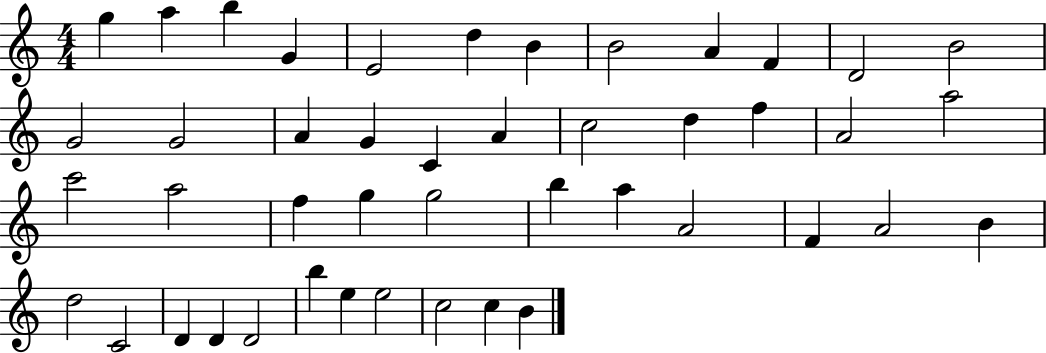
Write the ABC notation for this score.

X:1
T:
M:4/4
L:1/8
K:C
g2 a2 b2 G2 | E4 d2 B2 | B4 A2 F2 | D4 B4 |
G4 G4 | A2 G2 C2 A2 | c4 d2 f2 | A4 a4 |
c'4 a4 | f2 g2 g4 | b2 a2 A4 | F2 A4 B2 |
d4 C4 | D2 D2 D4 | b2 e2 e4 | c4 c2 B2 |]